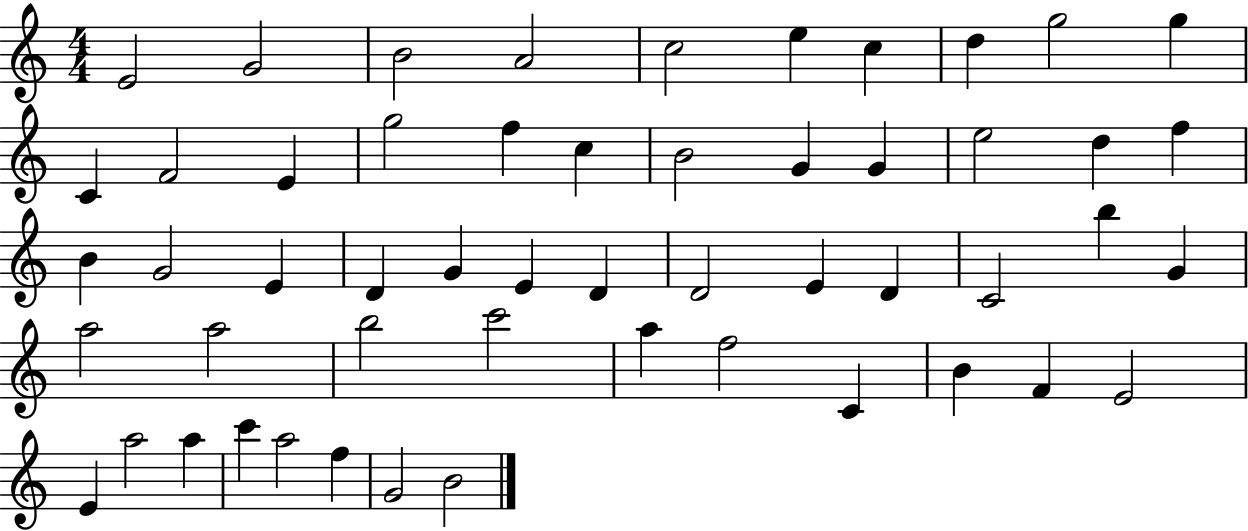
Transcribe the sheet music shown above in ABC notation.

X:1
T:
M:4/4
L:1/8
K:C
E4 G4 | B4 A4 | c4 e2 c2 | d2 g4 g2 |
C2 F4 E2 | g4 f2 c2 | B4 G2 G2 | e4 d2 f2 |
B2 G4 E2 | D2 G2 E2 D2 | D4 E2 D2 | C4 b2 G2 |
a4 a4 | b4 c'4 | a2 f4 C2 | B2 F2 E4 |
E2 a4 a2 | c'2 a4 f2 | G4 B4 |]